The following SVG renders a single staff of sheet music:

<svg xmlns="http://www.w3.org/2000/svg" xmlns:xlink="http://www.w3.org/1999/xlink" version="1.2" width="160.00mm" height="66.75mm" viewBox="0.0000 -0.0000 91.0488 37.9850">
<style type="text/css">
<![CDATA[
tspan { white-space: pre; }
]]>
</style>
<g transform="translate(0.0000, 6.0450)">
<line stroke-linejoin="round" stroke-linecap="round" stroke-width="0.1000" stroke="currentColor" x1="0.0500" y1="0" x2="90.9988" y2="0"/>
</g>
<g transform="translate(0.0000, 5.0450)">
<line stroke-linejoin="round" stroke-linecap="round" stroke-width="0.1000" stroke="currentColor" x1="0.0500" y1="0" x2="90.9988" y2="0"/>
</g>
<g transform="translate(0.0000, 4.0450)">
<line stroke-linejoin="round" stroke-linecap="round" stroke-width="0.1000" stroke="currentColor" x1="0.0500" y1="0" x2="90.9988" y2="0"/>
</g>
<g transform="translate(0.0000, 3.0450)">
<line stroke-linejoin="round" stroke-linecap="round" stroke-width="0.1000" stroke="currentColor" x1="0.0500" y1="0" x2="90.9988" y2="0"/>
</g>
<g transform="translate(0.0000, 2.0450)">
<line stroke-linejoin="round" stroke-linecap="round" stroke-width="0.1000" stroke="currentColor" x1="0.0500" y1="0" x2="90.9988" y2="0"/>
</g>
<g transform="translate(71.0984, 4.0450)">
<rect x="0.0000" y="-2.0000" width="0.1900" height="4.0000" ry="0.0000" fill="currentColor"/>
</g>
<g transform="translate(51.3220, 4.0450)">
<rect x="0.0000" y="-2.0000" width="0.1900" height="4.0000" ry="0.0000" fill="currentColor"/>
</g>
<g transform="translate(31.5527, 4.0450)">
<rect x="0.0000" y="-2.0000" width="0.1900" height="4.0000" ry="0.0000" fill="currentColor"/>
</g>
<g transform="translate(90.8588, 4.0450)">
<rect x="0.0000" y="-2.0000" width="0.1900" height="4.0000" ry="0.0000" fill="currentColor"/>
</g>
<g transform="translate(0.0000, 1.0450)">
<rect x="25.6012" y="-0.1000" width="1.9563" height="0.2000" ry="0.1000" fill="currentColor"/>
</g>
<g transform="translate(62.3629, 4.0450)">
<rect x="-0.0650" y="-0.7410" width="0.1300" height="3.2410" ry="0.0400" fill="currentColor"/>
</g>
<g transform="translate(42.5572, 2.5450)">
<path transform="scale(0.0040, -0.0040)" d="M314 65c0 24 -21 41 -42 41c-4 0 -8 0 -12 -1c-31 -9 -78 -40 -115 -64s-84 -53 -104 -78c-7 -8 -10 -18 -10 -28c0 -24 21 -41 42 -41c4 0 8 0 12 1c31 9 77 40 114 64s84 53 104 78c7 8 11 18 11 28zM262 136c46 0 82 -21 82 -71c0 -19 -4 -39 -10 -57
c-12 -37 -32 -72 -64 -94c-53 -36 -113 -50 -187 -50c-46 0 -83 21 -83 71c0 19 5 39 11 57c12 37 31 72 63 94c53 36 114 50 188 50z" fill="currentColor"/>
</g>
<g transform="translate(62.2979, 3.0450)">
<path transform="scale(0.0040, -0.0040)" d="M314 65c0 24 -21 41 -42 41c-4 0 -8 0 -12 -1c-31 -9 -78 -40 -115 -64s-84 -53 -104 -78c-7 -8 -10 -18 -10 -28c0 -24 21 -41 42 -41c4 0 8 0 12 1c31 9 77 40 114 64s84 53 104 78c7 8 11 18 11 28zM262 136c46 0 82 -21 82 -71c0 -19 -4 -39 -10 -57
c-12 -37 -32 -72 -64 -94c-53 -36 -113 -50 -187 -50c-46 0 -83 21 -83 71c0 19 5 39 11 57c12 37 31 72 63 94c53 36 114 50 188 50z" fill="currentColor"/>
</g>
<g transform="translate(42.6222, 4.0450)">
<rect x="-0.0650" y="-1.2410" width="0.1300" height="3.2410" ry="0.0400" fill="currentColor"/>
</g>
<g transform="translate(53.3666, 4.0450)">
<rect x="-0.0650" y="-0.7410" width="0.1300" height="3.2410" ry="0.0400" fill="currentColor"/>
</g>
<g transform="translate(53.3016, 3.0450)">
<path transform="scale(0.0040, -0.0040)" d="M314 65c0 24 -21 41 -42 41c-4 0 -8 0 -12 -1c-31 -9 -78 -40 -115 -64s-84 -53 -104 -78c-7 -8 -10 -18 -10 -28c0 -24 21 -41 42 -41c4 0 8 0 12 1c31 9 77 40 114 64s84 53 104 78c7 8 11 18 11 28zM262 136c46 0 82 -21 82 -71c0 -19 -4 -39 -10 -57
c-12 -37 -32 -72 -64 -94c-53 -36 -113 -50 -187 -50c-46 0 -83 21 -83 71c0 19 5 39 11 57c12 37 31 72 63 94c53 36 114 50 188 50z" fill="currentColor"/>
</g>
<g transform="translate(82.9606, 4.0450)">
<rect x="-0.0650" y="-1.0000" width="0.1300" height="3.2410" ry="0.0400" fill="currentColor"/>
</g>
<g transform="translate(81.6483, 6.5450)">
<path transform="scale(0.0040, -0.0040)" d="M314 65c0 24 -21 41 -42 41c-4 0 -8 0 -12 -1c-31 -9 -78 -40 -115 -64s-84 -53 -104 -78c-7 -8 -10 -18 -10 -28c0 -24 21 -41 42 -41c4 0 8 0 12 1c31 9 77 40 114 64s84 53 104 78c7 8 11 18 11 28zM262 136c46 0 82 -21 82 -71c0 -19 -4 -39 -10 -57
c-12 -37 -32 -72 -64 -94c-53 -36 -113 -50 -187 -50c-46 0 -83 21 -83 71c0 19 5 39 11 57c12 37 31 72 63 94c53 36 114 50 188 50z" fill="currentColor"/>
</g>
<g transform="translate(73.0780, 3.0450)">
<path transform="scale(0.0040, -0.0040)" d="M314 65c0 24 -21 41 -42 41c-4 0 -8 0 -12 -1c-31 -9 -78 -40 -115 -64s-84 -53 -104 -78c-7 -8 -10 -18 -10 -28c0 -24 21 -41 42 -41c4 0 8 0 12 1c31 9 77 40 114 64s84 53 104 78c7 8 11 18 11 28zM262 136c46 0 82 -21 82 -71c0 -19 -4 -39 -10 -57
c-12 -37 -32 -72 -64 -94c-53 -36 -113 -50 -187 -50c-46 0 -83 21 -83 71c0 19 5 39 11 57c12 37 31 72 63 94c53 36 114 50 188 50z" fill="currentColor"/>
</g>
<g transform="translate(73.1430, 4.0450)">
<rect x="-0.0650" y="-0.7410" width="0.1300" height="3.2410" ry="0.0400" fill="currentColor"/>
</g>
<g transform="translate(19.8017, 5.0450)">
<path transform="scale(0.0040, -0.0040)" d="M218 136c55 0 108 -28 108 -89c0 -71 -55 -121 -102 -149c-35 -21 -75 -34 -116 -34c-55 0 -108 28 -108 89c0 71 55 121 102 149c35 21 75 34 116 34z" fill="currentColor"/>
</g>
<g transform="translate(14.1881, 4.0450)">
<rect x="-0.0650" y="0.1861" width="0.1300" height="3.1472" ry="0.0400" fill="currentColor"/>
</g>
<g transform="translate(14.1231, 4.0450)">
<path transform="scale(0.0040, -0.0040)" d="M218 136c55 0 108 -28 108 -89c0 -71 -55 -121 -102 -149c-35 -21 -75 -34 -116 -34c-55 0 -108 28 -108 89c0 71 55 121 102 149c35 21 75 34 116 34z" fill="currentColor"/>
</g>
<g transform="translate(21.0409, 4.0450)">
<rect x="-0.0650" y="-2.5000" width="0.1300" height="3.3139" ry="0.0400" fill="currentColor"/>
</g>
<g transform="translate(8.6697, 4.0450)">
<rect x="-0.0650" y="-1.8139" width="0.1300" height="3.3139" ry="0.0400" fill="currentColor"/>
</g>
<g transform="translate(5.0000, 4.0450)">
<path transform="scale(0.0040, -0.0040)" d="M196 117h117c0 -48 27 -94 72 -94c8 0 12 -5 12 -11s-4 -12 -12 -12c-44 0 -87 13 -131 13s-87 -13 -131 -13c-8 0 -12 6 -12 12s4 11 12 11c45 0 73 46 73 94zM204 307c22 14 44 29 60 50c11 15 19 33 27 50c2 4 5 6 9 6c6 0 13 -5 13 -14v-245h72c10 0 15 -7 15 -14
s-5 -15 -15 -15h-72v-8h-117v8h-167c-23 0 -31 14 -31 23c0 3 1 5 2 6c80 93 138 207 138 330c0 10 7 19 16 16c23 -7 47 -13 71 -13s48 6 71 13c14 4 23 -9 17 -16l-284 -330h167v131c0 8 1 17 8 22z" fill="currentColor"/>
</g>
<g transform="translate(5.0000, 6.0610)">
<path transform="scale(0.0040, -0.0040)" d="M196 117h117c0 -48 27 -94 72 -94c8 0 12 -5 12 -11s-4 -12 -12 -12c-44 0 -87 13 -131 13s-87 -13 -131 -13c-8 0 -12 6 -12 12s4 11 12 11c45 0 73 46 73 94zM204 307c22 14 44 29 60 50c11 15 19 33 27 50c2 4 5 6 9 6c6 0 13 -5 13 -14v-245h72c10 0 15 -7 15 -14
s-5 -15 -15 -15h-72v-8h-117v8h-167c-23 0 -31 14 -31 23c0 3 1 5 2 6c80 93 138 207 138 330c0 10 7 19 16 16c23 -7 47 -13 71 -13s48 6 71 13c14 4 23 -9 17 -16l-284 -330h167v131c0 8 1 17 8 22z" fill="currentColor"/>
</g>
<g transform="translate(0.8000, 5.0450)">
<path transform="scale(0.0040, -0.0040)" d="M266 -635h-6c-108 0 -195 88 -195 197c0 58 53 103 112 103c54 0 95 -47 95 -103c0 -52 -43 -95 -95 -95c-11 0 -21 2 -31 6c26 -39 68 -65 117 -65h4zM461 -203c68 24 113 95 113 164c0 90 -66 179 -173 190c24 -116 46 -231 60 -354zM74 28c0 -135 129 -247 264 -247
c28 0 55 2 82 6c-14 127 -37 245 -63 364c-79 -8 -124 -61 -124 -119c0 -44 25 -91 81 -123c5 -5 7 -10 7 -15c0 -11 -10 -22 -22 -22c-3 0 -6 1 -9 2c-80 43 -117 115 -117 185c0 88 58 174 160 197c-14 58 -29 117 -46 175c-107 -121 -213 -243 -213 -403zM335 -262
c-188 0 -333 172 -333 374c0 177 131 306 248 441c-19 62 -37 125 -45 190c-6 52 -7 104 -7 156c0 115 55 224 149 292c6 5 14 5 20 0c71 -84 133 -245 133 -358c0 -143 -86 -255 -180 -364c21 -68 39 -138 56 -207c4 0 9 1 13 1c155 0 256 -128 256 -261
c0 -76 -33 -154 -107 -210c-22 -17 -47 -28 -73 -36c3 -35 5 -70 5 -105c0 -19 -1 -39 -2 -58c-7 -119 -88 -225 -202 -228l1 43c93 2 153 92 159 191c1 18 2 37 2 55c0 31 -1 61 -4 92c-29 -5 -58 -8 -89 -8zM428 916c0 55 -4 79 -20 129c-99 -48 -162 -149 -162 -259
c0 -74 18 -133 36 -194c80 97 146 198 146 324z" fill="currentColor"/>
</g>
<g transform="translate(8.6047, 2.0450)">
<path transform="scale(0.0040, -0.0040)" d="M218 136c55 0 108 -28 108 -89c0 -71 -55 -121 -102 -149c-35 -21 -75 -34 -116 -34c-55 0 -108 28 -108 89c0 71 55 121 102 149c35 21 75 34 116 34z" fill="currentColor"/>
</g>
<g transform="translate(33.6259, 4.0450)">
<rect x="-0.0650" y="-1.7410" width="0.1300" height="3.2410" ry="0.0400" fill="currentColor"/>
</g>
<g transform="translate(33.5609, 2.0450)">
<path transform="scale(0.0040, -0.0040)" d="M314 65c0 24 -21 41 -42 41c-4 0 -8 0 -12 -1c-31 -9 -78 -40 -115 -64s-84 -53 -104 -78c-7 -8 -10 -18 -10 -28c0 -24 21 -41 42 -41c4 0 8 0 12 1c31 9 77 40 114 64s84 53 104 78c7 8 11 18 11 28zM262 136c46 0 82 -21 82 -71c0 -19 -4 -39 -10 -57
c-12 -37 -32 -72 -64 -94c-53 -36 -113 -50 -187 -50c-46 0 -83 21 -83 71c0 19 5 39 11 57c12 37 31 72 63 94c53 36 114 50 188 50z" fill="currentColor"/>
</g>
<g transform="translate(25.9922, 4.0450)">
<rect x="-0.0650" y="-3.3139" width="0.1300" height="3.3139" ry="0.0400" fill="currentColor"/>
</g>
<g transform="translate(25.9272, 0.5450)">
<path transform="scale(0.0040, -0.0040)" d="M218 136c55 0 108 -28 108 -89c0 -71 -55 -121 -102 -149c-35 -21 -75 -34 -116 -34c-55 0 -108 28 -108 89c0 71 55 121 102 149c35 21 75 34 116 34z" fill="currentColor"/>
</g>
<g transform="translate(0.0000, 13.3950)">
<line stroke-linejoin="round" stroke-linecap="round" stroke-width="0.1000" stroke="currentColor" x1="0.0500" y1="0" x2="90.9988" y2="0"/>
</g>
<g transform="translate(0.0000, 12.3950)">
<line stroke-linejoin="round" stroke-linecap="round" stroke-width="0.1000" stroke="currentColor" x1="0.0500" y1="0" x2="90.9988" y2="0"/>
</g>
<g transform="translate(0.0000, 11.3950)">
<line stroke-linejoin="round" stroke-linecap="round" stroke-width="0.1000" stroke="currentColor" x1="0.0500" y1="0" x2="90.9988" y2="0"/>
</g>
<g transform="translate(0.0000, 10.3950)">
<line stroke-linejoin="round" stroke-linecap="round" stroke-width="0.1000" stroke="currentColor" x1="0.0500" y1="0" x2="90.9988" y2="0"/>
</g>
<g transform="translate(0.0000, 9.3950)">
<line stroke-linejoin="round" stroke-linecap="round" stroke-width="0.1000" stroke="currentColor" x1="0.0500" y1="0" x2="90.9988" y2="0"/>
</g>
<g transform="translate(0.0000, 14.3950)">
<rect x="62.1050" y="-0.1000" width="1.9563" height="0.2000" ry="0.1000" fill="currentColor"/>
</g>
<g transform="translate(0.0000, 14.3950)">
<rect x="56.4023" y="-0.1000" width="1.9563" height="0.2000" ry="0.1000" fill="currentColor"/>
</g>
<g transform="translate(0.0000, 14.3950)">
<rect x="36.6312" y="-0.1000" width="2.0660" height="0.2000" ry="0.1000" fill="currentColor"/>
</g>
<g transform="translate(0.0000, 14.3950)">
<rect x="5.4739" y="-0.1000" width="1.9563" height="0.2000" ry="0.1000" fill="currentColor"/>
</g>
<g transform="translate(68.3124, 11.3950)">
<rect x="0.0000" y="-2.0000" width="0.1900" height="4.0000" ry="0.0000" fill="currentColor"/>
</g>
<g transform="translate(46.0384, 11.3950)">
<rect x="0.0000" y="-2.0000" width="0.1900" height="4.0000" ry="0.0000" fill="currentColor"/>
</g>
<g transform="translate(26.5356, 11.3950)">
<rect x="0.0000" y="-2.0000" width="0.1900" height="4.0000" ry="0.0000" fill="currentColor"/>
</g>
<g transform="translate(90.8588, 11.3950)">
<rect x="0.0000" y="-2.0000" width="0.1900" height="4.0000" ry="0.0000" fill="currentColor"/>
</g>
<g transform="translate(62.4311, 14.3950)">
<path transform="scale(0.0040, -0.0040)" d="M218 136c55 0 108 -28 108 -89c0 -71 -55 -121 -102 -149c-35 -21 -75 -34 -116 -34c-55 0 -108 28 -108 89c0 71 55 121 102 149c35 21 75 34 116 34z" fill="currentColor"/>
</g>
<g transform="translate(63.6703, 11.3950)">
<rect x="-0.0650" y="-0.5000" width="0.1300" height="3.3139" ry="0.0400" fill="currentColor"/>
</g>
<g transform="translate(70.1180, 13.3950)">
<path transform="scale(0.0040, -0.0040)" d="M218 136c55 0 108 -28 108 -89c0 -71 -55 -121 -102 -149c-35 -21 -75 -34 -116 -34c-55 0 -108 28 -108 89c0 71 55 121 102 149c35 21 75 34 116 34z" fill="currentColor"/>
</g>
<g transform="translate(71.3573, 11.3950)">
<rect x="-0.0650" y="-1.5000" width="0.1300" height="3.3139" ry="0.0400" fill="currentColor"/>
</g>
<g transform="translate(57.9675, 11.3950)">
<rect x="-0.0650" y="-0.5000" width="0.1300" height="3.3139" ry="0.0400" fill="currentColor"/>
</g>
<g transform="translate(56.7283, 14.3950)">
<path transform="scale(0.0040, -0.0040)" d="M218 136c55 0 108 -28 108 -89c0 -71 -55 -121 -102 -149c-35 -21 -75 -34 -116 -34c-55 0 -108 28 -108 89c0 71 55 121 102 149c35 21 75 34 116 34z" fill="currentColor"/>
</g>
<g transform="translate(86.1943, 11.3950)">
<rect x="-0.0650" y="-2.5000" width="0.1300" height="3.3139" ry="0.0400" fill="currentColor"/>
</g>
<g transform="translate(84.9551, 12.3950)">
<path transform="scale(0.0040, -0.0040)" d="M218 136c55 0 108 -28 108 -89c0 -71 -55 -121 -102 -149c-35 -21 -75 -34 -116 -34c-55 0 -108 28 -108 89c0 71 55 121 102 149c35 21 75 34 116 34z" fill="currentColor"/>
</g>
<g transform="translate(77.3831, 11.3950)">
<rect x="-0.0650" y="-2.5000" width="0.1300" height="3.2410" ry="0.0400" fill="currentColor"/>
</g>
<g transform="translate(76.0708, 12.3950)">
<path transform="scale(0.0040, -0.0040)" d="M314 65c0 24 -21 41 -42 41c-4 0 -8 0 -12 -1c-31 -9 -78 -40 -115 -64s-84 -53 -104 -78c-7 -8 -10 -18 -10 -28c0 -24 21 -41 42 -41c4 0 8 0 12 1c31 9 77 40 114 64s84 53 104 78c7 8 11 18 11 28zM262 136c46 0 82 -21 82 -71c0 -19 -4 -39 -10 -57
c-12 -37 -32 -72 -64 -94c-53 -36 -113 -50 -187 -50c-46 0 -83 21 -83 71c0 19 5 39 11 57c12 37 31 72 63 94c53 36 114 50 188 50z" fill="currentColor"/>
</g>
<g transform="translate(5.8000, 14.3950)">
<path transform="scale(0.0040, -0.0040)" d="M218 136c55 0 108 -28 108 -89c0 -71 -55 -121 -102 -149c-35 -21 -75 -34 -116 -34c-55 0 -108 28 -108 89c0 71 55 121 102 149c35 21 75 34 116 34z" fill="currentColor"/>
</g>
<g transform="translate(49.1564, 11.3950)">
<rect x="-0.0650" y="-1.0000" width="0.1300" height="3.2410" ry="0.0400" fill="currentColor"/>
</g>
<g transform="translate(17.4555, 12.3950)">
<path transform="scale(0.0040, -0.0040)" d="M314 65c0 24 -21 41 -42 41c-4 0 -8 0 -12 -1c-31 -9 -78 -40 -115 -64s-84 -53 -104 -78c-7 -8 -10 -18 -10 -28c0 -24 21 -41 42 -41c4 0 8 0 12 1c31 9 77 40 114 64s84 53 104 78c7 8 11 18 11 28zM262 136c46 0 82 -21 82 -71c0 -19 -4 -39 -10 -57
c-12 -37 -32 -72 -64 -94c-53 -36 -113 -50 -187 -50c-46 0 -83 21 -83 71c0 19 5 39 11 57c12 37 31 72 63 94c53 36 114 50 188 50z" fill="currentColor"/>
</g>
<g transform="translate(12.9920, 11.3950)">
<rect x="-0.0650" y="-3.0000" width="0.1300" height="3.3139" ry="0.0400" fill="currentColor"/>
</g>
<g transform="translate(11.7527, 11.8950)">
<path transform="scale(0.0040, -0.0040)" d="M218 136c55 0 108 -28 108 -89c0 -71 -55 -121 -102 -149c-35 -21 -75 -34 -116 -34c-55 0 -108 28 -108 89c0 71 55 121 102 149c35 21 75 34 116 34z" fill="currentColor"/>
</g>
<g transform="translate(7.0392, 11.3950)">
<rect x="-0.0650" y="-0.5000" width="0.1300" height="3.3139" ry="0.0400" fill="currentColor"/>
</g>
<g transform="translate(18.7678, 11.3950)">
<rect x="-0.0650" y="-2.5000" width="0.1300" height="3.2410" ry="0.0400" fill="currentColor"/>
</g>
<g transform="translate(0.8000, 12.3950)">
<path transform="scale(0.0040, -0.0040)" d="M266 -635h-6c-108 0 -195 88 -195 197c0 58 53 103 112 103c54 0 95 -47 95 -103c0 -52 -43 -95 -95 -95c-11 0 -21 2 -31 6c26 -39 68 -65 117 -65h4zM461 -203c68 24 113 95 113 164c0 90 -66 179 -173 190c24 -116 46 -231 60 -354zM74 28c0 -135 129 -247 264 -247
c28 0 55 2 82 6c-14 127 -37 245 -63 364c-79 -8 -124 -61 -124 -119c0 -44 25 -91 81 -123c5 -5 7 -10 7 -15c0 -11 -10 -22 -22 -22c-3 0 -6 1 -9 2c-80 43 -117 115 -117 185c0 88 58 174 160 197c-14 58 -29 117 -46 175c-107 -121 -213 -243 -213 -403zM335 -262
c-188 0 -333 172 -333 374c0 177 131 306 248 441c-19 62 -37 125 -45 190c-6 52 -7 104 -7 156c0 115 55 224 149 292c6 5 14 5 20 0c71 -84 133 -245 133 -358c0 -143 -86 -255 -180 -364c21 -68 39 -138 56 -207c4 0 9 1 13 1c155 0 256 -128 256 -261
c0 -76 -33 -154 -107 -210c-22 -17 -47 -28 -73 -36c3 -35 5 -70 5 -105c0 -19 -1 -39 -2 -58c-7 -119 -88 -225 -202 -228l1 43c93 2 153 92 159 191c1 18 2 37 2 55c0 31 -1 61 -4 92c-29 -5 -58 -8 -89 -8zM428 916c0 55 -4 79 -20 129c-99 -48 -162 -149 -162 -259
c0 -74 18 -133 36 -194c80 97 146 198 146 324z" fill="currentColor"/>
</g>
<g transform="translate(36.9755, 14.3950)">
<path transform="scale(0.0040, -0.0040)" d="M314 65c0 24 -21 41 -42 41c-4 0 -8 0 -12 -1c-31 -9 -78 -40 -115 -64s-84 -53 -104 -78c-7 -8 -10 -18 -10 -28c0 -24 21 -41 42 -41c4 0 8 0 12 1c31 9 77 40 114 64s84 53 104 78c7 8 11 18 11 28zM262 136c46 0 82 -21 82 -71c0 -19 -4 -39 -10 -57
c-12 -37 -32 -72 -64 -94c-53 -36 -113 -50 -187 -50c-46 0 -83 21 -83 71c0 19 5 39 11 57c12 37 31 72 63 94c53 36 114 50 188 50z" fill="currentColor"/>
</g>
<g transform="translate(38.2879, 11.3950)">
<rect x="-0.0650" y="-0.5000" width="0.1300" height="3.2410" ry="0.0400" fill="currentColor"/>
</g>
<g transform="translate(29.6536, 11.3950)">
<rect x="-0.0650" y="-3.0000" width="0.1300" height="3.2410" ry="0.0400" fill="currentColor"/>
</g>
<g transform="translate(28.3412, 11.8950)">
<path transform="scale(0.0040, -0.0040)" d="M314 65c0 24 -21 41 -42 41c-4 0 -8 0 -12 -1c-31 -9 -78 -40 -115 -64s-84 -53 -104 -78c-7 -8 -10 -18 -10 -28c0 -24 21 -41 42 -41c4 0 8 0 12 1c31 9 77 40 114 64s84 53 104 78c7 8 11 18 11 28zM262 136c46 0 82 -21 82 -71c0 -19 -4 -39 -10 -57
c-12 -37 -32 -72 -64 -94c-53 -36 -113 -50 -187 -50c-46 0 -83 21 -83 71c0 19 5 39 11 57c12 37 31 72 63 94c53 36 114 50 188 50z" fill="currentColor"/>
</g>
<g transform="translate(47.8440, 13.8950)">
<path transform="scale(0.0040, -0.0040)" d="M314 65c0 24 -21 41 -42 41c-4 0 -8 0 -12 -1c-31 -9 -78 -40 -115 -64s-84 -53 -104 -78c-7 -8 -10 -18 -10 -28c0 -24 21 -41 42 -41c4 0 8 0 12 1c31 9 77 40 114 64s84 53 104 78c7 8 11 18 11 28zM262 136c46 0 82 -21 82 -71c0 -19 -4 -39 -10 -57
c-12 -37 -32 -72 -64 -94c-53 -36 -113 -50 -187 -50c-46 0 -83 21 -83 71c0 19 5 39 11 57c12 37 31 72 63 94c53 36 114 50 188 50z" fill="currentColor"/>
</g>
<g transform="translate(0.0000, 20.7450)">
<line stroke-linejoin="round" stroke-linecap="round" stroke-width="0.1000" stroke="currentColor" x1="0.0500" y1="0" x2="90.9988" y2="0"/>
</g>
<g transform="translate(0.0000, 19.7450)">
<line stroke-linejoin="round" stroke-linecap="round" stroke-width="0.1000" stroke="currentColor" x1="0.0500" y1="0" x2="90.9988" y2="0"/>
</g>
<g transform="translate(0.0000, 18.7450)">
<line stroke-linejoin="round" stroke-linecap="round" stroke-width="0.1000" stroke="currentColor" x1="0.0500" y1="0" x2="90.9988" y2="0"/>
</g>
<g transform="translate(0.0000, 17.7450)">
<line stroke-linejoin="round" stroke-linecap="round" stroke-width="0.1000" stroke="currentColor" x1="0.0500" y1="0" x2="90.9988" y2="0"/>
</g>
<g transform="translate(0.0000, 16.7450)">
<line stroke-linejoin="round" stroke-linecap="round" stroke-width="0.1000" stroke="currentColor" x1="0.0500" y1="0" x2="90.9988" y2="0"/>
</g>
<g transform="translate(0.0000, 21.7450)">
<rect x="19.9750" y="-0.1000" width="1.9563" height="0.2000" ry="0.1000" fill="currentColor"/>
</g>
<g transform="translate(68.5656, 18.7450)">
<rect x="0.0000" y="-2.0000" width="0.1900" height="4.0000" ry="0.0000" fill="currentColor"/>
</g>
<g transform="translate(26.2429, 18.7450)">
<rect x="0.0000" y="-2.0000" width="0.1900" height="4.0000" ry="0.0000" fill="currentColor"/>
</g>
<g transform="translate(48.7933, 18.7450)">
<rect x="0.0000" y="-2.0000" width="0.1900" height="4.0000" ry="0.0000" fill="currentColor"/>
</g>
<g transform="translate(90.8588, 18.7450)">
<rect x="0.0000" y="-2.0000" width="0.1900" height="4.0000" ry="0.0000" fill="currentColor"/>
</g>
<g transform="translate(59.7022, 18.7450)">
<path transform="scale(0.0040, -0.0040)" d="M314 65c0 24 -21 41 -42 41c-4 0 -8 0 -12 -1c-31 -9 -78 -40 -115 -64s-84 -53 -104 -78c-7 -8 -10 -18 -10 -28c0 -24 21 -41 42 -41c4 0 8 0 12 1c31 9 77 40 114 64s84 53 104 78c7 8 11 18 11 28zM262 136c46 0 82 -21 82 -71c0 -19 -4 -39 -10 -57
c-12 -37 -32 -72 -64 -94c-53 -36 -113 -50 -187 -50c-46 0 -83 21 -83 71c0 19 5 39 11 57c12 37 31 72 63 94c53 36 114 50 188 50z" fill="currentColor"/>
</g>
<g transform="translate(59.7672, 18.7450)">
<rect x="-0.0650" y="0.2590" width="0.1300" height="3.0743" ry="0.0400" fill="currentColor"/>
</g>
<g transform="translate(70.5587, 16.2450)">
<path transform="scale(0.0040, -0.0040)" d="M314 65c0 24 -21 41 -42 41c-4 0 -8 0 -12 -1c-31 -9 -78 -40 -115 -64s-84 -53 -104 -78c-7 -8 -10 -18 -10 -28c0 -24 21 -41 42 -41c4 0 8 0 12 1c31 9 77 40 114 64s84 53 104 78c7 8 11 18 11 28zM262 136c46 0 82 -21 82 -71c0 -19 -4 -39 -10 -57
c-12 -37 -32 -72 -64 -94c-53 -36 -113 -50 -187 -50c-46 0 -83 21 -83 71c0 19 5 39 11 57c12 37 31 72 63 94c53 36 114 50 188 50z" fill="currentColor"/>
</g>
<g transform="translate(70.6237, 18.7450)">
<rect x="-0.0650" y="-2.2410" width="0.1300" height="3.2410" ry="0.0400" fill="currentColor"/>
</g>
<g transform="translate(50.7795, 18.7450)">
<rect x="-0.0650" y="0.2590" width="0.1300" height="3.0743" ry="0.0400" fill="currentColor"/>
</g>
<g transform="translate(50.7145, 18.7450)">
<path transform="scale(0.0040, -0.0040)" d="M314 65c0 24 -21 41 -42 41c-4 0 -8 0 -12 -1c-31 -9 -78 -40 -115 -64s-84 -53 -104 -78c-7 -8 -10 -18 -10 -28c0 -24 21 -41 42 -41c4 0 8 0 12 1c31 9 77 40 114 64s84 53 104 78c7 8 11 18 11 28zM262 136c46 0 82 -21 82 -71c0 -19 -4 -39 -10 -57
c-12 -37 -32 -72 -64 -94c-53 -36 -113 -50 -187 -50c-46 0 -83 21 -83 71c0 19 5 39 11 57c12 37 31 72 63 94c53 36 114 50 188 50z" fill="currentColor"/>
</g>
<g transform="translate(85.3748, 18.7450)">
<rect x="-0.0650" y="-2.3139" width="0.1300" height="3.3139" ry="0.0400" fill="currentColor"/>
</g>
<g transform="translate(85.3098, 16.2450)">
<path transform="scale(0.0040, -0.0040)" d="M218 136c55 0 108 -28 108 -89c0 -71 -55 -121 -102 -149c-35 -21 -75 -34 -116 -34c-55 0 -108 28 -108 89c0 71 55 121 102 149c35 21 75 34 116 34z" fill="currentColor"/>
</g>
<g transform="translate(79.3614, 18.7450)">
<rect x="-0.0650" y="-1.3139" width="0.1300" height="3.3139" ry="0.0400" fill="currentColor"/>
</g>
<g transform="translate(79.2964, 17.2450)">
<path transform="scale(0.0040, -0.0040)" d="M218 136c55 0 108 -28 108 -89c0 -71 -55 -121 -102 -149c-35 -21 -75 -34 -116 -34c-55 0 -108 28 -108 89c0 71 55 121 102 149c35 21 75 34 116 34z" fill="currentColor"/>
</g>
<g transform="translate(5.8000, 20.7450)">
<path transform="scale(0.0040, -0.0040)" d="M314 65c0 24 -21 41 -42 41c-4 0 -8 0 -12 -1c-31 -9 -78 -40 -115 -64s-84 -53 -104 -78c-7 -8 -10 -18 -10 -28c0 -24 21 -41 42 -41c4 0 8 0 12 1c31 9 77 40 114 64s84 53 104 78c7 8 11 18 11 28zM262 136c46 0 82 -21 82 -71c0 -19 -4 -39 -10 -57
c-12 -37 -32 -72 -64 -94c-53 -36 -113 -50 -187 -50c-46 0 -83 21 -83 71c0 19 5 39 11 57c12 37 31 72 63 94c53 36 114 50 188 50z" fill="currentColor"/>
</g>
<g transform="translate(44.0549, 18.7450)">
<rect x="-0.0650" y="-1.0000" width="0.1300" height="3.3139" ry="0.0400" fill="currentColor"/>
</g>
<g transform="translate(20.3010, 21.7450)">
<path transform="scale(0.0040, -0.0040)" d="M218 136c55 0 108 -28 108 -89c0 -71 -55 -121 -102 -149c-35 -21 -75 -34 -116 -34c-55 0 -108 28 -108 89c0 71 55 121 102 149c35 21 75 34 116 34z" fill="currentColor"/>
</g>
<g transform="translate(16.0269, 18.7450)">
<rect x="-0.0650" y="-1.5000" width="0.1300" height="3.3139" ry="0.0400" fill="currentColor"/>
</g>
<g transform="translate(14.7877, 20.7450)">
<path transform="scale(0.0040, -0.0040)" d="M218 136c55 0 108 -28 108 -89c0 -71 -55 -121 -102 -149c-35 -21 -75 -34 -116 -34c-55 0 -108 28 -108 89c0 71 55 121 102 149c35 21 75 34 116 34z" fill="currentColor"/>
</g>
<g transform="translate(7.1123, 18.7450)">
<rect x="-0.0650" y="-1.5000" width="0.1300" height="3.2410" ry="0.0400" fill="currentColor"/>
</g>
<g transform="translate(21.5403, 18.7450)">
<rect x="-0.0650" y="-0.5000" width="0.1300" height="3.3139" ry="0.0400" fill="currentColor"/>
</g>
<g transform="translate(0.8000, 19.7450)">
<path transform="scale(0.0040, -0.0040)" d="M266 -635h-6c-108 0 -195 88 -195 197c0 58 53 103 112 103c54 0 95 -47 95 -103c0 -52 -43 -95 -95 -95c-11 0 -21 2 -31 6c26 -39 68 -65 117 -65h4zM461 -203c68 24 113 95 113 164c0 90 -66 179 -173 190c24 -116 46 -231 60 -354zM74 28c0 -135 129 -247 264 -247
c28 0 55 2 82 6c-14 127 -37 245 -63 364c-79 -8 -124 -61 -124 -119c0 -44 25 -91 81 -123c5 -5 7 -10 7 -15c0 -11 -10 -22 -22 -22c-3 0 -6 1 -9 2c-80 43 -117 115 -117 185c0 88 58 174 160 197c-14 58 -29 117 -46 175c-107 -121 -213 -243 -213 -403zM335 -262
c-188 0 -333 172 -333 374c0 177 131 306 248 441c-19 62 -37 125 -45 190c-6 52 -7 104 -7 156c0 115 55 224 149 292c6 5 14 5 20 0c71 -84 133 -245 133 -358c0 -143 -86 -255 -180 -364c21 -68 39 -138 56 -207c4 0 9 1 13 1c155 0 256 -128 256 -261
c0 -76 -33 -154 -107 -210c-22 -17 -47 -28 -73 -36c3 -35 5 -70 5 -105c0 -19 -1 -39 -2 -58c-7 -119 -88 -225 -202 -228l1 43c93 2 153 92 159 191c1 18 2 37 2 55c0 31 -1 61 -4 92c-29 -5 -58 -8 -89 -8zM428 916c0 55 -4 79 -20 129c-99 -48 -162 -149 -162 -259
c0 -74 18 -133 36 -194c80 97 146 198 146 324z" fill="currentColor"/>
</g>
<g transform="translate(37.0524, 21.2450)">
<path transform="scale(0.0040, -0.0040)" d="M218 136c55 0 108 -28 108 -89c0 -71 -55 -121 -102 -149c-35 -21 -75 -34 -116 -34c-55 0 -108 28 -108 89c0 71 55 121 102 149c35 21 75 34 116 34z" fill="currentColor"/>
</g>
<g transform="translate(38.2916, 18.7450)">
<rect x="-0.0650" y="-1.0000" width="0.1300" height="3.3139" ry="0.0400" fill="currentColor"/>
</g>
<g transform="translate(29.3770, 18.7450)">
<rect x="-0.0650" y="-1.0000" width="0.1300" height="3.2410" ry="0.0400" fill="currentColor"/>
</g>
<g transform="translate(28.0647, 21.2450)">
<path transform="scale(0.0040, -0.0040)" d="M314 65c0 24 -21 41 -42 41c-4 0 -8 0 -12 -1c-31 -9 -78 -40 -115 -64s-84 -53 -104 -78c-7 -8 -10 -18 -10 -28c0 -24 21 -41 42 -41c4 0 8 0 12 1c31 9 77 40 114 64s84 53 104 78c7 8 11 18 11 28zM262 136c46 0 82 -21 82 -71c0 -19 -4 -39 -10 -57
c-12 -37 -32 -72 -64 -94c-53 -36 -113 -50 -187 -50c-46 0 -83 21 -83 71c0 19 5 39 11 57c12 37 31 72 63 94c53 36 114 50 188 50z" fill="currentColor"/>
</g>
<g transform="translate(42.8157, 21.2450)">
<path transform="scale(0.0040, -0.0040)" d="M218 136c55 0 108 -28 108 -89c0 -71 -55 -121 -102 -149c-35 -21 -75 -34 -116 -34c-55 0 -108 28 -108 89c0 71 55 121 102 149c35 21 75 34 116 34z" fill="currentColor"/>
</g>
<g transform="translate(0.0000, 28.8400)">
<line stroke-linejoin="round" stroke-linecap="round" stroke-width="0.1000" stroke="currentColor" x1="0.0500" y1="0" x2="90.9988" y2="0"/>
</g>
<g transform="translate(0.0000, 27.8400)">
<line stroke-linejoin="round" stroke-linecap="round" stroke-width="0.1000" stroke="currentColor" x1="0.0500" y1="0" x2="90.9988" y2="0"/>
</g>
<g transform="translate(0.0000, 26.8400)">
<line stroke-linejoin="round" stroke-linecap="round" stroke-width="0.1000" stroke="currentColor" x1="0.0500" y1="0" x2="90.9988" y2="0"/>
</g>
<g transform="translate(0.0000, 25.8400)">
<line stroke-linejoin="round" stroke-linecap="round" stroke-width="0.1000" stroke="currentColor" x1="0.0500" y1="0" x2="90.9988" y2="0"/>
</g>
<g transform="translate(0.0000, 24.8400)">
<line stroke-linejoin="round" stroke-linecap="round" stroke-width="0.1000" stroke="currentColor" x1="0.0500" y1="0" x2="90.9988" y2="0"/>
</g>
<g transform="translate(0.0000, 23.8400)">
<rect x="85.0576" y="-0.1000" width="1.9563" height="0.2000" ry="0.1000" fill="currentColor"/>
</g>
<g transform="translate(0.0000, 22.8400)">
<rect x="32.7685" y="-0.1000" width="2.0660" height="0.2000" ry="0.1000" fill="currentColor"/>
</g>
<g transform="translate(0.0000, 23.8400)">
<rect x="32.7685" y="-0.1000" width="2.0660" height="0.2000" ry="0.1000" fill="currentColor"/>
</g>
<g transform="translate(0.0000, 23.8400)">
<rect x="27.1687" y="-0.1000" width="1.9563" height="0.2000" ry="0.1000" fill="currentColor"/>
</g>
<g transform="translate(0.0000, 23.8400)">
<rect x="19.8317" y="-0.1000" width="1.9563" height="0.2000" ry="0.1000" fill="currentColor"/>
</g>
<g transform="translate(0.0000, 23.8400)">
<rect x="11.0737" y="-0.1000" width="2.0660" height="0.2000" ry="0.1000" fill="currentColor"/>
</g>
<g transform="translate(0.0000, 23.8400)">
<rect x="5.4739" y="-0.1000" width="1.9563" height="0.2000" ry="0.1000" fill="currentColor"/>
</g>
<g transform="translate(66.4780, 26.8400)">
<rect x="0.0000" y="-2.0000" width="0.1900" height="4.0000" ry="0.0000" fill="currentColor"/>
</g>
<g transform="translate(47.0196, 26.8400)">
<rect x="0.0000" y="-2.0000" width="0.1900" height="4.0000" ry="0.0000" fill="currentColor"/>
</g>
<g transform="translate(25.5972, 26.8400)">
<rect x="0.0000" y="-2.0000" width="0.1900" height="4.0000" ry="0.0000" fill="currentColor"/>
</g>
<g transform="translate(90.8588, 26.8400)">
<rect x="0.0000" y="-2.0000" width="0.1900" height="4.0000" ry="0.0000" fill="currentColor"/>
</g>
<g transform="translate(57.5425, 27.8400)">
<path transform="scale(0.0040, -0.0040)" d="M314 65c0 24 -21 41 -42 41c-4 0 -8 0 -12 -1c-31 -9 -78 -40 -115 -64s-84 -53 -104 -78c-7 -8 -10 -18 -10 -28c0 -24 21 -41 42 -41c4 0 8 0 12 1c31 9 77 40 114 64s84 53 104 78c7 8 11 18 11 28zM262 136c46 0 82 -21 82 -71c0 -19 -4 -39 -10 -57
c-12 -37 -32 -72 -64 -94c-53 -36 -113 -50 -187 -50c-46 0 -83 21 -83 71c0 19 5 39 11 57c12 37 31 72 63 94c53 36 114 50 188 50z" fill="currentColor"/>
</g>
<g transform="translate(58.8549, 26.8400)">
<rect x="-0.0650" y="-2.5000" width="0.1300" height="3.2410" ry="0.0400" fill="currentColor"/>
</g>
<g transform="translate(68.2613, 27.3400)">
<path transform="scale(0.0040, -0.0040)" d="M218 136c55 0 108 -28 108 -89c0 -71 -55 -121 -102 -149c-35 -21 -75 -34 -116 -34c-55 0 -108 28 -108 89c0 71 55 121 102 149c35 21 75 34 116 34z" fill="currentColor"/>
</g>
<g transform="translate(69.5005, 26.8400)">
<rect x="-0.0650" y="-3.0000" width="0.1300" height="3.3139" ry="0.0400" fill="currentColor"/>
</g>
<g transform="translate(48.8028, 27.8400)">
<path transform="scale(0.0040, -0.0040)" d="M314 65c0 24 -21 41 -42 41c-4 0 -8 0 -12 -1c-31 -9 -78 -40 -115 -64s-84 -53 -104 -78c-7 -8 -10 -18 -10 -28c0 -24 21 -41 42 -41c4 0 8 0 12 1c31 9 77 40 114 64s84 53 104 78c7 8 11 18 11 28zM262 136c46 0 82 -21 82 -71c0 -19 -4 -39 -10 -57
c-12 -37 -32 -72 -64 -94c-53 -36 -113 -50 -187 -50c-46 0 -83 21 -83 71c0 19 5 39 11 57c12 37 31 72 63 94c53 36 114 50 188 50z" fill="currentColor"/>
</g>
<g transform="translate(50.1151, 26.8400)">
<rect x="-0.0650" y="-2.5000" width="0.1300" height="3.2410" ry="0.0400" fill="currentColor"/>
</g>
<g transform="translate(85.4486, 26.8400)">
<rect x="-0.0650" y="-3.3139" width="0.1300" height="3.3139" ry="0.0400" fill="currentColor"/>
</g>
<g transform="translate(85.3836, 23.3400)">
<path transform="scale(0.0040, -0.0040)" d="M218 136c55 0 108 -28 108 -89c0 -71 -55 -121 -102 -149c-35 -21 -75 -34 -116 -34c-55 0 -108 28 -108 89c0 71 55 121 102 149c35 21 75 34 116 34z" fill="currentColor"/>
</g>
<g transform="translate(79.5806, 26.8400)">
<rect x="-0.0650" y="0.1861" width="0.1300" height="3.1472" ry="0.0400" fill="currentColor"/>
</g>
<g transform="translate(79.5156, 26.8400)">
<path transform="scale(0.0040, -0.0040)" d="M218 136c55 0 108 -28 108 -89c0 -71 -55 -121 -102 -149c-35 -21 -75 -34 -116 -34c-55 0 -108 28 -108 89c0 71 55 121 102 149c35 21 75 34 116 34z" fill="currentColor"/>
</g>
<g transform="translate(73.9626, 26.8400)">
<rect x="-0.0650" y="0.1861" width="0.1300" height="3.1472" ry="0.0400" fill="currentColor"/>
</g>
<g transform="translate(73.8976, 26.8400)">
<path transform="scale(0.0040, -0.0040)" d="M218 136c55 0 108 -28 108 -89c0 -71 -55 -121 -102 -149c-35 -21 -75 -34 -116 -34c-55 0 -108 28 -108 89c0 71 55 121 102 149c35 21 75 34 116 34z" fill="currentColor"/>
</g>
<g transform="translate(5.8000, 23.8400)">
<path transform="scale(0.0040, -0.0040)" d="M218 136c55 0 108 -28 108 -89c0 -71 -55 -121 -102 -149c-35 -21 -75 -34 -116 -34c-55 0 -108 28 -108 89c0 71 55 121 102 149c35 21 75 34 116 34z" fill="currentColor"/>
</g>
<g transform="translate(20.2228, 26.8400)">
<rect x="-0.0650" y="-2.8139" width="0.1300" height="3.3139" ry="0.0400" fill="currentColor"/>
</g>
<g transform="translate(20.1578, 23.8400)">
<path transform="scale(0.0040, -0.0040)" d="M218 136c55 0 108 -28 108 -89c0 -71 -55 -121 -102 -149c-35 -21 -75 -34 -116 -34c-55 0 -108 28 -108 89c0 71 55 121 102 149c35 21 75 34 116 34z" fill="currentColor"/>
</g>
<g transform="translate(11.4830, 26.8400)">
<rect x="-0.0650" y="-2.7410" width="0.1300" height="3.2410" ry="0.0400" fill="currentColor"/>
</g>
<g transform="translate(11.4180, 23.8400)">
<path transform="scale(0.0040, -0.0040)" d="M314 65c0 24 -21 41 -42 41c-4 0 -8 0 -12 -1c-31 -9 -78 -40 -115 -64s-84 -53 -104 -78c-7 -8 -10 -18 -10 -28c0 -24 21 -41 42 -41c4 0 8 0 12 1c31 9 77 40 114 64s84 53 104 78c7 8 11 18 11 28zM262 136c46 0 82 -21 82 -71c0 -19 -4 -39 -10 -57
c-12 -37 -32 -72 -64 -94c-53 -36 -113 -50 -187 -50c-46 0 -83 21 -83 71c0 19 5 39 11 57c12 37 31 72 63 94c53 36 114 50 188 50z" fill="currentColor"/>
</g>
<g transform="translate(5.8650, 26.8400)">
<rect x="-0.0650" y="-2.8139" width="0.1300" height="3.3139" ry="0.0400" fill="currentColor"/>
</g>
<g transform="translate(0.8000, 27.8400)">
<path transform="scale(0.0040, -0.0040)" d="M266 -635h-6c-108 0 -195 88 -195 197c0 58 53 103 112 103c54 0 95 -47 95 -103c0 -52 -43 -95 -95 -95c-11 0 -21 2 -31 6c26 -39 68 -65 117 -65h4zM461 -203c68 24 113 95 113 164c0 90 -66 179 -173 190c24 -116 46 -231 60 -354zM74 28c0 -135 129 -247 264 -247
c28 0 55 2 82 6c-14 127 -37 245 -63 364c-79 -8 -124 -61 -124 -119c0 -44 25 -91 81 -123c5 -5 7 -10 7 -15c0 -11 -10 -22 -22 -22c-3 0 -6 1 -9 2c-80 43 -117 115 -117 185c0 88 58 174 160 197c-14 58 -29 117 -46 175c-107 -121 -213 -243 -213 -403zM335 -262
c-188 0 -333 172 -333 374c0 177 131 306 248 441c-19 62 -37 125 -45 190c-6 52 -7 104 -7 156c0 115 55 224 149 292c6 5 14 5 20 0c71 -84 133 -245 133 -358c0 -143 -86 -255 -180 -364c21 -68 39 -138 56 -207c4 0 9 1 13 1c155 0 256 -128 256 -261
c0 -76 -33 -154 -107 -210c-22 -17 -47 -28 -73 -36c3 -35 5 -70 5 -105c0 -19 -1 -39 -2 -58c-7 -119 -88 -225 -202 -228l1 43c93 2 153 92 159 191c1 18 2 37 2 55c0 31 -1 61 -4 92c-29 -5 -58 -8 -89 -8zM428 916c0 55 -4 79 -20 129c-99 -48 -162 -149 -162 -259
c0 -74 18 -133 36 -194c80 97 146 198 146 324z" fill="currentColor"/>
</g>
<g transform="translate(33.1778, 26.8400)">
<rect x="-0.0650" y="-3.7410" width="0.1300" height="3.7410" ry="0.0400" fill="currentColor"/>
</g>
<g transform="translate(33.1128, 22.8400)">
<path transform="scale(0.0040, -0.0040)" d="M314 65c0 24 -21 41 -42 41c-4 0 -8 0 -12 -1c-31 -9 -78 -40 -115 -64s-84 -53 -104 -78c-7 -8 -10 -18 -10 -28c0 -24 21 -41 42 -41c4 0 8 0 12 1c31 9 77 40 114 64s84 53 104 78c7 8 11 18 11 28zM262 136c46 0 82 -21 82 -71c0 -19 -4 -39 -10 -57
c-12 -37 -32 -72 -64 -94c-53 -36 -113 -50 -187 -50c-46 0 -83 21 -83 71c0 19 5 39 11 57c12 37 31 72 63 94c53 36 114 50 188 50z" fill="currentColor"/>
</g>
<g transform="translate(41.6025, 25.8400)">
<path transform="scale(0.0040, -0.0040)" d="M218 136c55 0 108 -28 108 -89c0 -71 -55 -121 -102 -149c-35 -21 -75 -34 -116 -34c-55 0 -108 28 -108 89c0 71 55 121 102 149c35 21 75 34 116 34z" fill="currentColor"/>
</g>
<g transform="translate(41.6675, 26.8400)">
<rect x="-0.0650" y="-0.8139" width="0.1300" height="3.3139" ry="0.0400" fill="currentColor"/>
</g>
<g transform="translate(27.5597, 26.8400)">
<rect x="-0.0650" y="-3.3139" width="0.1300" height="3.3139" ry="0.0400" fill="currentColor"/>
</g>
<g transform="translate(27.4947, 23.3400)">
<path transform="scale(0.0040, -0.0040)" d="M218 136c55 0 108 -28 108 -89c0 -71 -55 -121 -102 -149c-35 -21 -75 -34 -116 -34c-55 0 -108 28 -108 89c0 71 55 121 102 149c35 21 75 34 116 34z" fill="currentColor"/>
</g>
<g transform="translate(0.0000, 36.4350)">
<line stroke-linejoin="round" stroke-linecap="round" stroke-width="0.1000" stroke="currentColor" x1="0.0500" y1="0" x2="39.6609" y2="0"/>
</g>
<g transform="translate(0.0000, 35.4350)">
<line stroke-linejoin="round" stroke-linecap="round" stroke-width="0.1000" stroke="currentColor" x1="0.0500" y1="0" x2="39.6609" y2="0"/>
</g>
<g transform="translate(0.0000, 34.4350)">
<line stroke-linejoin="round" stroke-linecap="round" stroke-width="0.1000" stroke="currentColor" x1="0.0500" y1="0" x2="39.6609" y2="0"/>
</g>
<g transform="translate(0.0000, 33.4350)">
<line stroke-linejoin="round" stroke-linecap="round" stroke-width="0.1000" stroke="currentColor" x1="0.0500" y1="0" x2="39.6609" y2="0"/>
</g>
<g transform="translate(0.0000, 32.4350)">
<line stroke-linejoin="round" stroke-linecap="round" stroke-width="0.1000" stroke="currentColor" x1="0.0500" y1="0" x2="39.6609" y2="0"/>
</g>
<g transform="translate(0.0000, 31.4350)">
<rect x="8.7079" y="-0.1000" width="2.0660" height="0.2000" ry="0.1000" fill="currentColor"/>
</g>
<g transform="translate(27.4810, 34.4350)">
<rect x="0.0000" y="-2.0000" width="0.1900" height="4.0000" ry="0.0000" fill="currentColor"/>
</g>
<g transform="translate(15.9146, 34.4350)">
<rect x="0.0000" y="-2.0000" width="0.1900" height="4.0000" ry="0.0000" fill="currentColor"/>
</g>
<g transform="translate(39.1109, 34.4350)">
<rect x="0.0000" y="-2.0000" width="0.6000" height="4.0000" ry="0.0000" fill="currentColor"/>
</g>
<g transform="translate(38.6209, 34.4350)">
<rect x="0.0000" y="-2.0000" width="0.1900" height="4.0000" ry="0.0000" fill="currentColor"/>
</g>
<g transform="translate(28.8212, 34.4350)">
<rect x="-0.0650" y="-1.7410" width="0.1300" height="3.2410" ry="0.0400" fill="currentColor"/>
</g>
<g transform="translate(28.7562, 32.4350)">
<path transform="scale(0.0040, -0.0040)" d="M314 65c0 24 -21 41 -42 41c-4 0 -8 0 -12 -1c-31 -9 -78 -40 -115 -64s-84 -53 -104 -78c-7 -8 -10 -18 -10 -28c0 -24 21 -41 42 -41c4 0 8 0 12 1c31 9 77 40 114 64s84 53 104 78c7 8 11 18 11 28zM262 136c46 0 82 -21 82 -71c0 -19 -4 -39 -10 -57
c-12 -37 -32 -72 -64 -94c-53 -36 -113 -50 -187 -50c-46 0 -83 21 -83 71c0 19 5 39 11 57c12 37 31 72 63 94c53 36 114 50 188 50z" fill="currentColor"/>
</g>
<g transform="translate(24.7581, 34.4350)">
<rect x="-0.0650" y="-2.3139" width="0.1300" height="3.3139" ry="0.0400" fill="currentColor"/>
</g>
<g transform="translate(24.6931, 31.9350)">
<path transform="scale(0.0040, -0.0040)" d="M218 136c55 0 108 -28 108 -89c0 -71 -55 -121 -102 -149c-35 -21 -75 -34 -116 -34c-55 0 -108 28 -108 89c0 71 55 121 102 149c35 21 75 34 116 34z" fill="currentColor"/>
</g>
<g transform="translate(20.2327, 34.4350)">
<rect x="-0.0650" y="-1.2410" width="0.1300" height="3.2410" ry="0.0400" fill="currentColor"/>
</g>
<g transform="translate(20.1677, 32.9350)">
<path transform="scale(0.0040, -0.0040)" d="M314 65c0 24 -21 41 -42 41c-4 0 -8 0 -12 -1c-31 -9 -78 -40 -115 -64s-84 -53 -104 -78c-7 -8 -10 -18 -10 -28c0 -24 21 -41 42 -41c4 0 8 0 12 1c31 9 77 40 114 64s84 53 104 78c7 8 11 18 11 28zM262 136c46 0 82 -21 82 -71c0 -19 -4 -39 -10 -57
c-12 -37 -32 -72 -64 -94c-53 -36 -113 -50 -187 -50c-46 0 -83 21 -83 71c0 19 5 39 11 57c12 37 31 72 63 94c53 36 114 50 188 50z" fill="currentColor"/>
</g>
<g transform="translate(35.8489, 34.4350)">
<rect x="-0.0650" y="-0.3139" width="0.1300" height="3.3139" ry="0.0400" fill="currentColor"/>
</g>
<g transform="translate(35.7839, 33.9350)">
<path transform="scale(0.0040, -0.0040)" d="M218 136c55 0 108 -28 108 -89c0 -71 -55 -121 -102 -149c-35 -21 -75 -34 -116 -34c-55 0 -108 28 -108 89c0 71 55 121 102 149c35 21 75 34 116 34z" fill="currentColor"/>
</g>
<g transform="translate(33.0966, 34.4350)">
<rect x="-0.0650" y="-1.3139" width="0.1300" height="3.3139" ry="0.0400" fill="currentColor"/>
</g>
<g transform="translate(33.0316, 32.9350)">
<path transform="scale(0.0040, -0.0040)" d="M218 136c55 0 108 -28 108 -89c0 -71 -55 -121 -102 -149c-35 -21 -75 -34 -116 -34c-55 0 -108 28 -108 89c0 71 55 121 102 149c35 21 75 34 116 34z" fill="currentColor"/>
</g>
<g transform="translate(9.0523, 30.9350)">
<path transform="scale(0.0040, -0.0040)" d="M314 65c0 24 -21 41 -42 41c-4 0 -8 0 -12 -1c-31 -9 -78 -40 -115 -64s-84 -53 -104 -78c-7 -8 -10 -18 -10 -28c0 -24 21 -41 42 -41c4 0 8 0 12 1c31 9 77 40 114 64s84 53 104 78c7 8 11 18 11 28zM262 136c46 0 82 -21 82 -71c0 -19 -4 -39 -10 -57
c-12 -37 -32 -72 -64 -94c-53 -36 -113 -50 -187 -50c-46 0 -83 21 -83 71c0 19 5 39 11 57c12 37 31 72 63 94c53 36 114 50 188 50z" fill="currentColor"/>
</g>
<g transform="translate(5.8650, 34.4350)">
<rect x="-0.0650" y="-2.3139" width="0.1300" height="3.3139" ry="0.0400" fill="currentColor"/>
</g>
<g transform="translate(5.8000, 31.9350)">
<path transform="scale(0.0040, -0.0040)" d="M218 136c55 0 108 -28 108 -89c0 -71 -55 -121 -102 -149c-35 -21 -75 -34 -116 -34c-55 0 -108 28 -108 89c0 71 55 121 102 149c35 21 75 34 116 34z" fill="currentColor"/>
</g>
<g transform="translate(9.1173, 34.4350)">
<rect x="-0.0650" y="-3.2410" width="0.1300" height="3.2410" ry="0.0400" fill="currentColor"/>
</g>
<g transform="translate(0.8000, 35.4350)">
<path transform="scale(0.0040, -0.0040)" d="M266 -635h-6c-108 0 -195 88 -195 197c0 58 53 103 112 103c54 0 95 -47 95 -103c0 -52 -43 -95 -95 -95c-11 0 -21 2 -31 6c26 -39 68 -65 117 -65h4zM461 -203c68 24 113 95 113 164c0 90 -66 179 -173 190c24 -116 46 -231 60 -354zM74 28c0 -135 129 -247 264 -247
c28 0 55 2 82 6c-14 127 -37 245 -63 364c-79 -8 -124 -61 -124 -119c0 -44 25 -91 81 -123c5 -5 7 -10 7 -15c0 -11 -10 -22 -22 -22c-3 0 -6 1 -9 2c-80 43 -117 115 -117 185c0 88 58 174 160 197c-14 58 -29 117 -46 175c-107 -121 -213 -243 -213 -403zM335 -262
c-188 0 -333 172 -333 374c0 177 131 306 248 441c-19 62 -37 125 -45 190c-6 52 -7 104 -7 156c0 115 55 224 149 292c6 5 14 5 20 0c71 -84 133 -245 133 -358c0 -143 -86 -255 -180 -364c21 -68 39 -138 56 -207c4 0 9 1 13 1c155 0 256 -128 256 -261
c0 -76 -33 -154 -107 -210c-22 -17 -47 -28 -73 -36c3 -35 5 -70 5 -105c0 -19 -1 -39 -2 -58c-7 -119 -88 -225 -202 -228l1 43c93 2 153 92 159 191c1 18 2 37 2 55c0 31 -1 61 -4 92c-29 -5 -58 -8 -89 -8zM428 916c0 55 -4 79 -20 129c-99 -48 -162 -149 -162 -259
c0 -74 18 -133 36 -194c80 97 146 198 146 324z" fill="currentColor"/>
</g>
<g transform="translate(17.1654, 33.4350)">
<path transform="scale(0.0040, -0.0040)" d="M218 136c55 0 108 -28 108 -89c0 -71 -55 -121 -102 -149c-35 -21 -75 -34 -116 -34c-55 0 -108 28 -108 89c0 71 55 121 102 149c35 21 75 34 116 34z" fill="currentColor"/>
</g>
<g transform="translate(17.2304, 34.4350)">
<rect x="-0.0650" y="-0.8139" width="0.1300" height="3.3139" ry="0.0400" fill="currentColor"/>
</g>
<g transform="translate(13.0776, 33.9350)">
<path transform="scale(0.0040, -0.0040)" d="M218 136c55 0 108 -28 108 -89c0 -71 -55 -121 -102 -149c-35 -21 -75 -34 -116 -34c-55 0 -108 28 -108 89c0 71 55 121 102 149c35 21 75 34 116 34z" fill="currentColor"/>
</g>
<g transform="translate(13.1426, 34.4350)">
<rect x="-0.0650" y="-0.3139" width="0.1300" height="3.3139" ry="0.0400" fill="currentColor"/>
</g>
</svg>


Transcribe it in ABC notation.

X:1
T:
M:4/4
L:1/8
K:C
f2 B2 G2 b2 | f4 e4 | d4 d4 | d4 D4 |
C2 A2 G4 | A4 C4 | D4 C2 C2 | E2 G4 G2 |
E4 E2 C2 | D4 D2 D2 | B4 B4 | g4 e2 g2 |
a2 a4 a2 | b2 c'4 d2 | G4 G4 | A2 B2 B2 b2 |
g2 b4 c2 | d2 e4 g2 | f4 e2 c2 |]